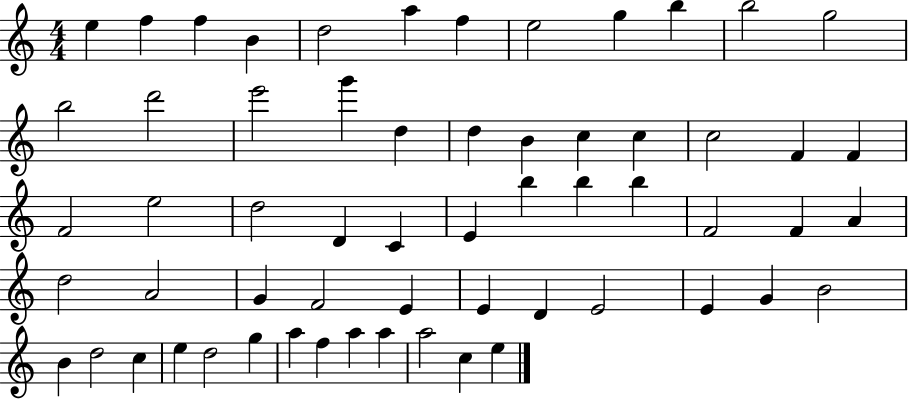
{
  \clef treble
  \numericTimeSignature
  \time 4/4
  \key c \major
  e''4 f''4 f''4 b'4 | d''2 a''4 f''4 | e''2 g''4 b''4 | b''2 g''2 | \break b''2 d'''2 | e'''2 g'''4 d''4 | d''4 b'4 c''4 c''4 | c''2 f'4 f'4 | \break f'2 e''2 | d''2 d'4 c'4 | e'4 b''4 b''4 b''4 | f'2 f'4 a'4 | \break d''2 a'2 | g'4 f'2 e'4 | e'4 d'4 e'2 | e'4 g'4 b'2 | \break b'4 d''2 c''4 | e''4 d''2 g''4 | a''4 f''4 a''4 a''4 | a''2 c''4 e''4 | \break \bar "|."
}